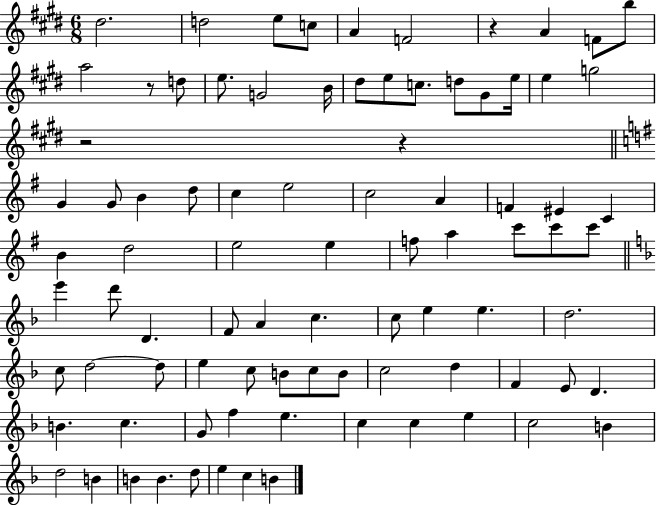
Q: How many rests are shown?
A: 4